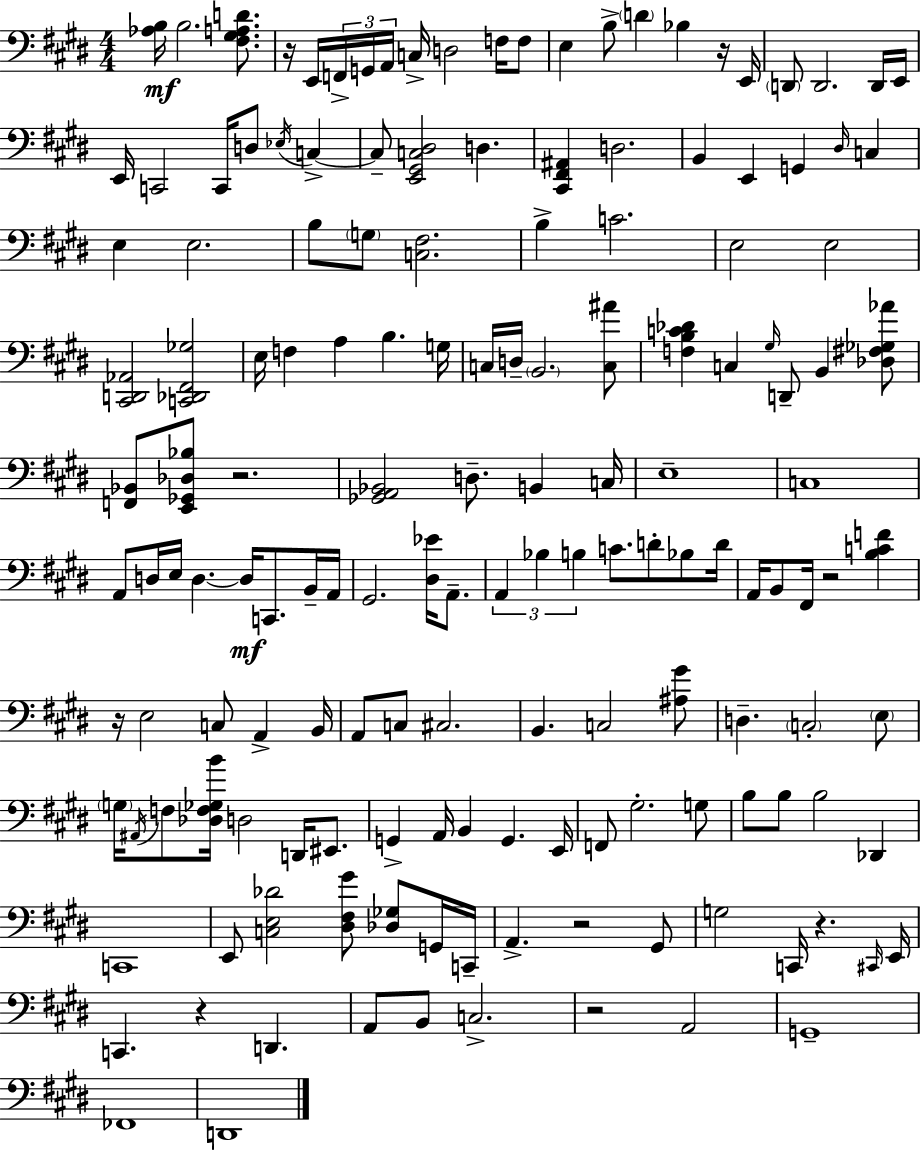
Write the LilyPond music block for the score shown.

{
  \clef bass
  \numericTimeSignature
  \time 4/4
  \key e \major
  <aes b>16\mf b2. <fis gis a d'>8. | r16 e,16 \tuplet 3/2 { f,16-> g,16 a,16 } c16-> d2 f16 f8 | e4 b8-> \parenthesize d'4 bes4 r16 e,16 | \parenthesize d,8 d,2. d,16 e,16 | \break e,16 c,2 c,16 d8 \acciaccatura { ees16 } c4->~ | c8-- <e, gis, c dis>2 d4. | <cis, fis, ais,>4 d2. | b,4 e,4 g,4 \grace { dis16 } c4 | \break e4 e2. | b8 \parenthesize g8 <c fis>2. | b4-> c'2. | e2 e2 | \break <cis, d, aes,>2 <c, des, fis, ges>2 | e16 f4 a4 b4. g16 | c16 d16-- \parenthesize b,2. <c ais'>8 | <f b c' des'>4 c4 \grace { gis16 } d,8-- b,4 <des fis ges aes'>8 | \break <f, bes,>8 <e, ges, des bes>8 r2. | <ges, a, bes,>2 d8.-- b,4 c16 | e1-- | c1 | \break a,8 d16 e16 d4.~ d16\mf c,8. b,16-- a,16 | gis,2. <dis ees'>16 a,8.-- | \tuplet 3/2 { a,4 bes4 b4 } c'8. d'8-. bes8 d'16 | a,16 b,8 fis,16 r2 <b c' f'>4 | \break r16 e2 c8 a,4-> b,16 | a,8 c8 cis2. | b,4. c2 <ais gis'>8 | d4.-- \parenthesize c2-. \parenthesize e8 | \break \parenthesize g16 \acciaccatura { ais,16 } f8 <des f ges b'>16 d2 d,16 eis,8. | g,4-> a,16 b,4 g,4. e,16 | f,8 gis2.-. g8 | b8 b8 b2 des,4 | \break c,1 | e,8 <c e des'>2 <dis fis gis'>8 <des ges>8 g,16 c,16-- | a,4.-> r2 gis,8 | g2 c,16 r4. \grace { cis,16 } e,16 | \break c,4. r4 d,4. | a,8 b,8 c2.-> | r2 a,2 | g,1-- | \break fes,1 | d,1 | \bar "|."
}